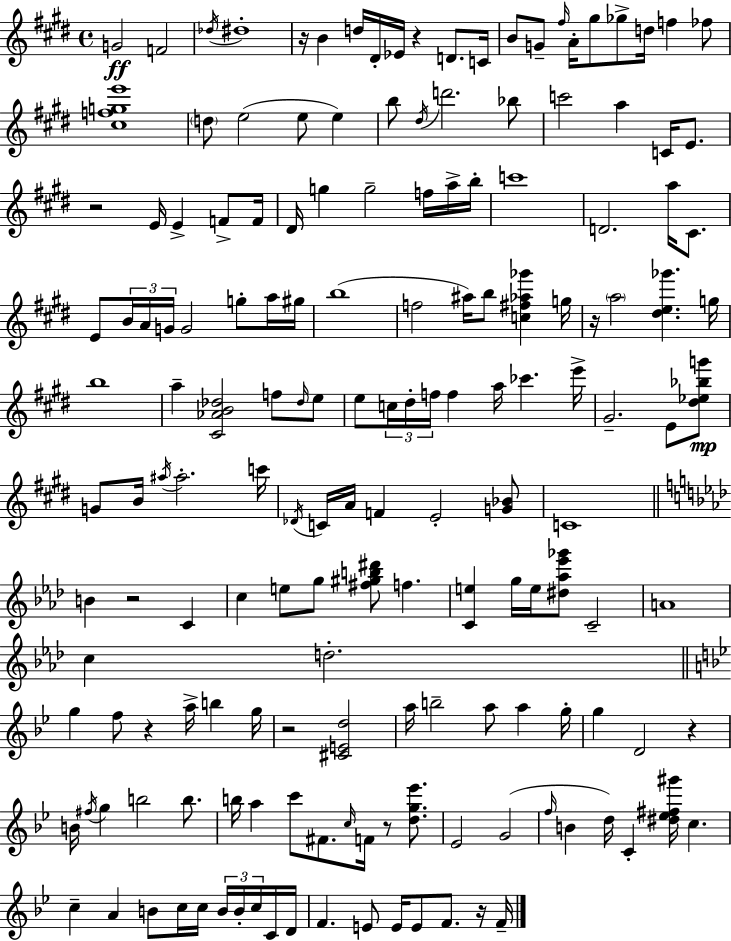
{
  \clef treble
  \time 4/4
  \defaultTimeSignature
  \key e \major
  g'2\ff f'2 | \acciaccatura { des''16 } dis''1-. | r16 b'4 d''16 dis'16-. ees'16 r4 d'8. c'16 | b'8 g'8-- \grace { fis''16 } a'16-. gis''8 ges''8-> d''16 f''4 fes''8 | \break <cis'' f'' g'' e'''>1 | \parenthesize d''8 e''2( e''8 e''4) | b''8 \acciaccatura { dis''16 } d'''2. bes''8 | c'''2 a''4 c'16 e'8. | \break r2 e'16 e'4-> f'8-> f'16 | dis'16 g''4 g''2-- f''16 a''16-> b''16-. | c'''1 | d'2. a''16 cis'8. | \break e'8 \tuplet 3/2 { b'16 a'16 g'16 } g'2 g''8-. a''16 gis''16 | b''1( | f''2 ais''16) b''8 <c'' fis'' aes'' ges'''>4 g''16 | r16 \parenthesize a''2 <dis'' e'' ges'''>4. g''16 | \break b''1 | a''4-- <cis' aes' b' des''>2 f''8 \grace { des''16 } e''8 | e''8 \tuplet 3/2 { c''16 dis''16-. f''16 } f''4 a''16 ces'''4. e'''16-> | gis'2.-- e'8 <dis'' ees'' bes'' g'''>8\mp | \break g'8 b'16 \acciaccatura { ais''16 } ais''2.-. c'''16 | \acciaccatura { des'16 } c'16 a'16 f'4 e'2-. <g' bes'>8 | c'1 | \bar "||" \break \key f \minor b'4 r2 c'4 | c''4 e''8 g''8 <fis'' gis'' b'' dis'''>8 f''4. | <c' e''>4 g''16 e''16 <dis'' aes'' ees''' ges'''>8 c'2-- | a'1 | \break c''4 d''2.-. | \bar "||" \break \key g \minor g''4 f''8 r4 a''16-> b''4 g''16 | r2 <cis' e' d''>2 | a''16 b''2-- a''8 a''4 g''16-. | g''4 d'2 r4 | \break b'16 \acciaccatura { fis''16 } g''4 b''2 b''8. | b''16 a''4 c'''8 fis'8. \grace { c''16 } f'16 r8 <d'' g'' ees'''>8. | ees'2 g'2( | \grace { f''16 } b'4 d''16) c'4-. <dis'' ees'' fis'' gis'''>16 c''4. | \break c''4-- a'4 b'8 c''16 c''16 \tuplet 3/2 { b'16 b'16-. c''16 } c'16 d'16 | f'4. e'8 e'16 e'8 f'8. r16 f'16-- | \bar "|."
}